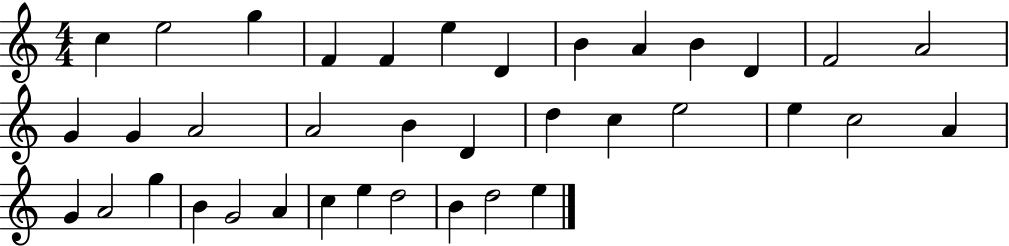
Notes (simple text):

C5/q E5/h G5/q F4/q F4/q E5/q D4/q B4/q A4/q B4/q D4/q F4/h A4/h G4/q G4/q A4/h A4/h B4/q D4/q D5/q C5/q E5/h E5/q C5/h A4/q G4/q A4/h G5/q B4/q G4/h A4/q C5/q E5/q D5/h B4/q D5/h E5/q